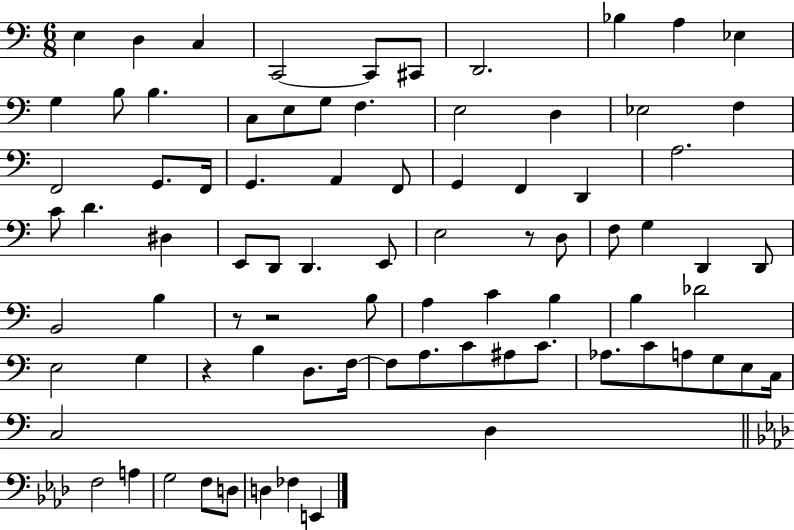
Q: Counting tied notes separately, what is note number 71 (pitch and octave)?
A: F3